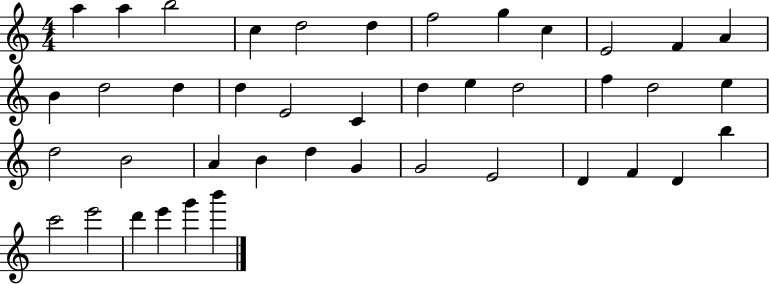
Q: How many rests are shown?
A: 0